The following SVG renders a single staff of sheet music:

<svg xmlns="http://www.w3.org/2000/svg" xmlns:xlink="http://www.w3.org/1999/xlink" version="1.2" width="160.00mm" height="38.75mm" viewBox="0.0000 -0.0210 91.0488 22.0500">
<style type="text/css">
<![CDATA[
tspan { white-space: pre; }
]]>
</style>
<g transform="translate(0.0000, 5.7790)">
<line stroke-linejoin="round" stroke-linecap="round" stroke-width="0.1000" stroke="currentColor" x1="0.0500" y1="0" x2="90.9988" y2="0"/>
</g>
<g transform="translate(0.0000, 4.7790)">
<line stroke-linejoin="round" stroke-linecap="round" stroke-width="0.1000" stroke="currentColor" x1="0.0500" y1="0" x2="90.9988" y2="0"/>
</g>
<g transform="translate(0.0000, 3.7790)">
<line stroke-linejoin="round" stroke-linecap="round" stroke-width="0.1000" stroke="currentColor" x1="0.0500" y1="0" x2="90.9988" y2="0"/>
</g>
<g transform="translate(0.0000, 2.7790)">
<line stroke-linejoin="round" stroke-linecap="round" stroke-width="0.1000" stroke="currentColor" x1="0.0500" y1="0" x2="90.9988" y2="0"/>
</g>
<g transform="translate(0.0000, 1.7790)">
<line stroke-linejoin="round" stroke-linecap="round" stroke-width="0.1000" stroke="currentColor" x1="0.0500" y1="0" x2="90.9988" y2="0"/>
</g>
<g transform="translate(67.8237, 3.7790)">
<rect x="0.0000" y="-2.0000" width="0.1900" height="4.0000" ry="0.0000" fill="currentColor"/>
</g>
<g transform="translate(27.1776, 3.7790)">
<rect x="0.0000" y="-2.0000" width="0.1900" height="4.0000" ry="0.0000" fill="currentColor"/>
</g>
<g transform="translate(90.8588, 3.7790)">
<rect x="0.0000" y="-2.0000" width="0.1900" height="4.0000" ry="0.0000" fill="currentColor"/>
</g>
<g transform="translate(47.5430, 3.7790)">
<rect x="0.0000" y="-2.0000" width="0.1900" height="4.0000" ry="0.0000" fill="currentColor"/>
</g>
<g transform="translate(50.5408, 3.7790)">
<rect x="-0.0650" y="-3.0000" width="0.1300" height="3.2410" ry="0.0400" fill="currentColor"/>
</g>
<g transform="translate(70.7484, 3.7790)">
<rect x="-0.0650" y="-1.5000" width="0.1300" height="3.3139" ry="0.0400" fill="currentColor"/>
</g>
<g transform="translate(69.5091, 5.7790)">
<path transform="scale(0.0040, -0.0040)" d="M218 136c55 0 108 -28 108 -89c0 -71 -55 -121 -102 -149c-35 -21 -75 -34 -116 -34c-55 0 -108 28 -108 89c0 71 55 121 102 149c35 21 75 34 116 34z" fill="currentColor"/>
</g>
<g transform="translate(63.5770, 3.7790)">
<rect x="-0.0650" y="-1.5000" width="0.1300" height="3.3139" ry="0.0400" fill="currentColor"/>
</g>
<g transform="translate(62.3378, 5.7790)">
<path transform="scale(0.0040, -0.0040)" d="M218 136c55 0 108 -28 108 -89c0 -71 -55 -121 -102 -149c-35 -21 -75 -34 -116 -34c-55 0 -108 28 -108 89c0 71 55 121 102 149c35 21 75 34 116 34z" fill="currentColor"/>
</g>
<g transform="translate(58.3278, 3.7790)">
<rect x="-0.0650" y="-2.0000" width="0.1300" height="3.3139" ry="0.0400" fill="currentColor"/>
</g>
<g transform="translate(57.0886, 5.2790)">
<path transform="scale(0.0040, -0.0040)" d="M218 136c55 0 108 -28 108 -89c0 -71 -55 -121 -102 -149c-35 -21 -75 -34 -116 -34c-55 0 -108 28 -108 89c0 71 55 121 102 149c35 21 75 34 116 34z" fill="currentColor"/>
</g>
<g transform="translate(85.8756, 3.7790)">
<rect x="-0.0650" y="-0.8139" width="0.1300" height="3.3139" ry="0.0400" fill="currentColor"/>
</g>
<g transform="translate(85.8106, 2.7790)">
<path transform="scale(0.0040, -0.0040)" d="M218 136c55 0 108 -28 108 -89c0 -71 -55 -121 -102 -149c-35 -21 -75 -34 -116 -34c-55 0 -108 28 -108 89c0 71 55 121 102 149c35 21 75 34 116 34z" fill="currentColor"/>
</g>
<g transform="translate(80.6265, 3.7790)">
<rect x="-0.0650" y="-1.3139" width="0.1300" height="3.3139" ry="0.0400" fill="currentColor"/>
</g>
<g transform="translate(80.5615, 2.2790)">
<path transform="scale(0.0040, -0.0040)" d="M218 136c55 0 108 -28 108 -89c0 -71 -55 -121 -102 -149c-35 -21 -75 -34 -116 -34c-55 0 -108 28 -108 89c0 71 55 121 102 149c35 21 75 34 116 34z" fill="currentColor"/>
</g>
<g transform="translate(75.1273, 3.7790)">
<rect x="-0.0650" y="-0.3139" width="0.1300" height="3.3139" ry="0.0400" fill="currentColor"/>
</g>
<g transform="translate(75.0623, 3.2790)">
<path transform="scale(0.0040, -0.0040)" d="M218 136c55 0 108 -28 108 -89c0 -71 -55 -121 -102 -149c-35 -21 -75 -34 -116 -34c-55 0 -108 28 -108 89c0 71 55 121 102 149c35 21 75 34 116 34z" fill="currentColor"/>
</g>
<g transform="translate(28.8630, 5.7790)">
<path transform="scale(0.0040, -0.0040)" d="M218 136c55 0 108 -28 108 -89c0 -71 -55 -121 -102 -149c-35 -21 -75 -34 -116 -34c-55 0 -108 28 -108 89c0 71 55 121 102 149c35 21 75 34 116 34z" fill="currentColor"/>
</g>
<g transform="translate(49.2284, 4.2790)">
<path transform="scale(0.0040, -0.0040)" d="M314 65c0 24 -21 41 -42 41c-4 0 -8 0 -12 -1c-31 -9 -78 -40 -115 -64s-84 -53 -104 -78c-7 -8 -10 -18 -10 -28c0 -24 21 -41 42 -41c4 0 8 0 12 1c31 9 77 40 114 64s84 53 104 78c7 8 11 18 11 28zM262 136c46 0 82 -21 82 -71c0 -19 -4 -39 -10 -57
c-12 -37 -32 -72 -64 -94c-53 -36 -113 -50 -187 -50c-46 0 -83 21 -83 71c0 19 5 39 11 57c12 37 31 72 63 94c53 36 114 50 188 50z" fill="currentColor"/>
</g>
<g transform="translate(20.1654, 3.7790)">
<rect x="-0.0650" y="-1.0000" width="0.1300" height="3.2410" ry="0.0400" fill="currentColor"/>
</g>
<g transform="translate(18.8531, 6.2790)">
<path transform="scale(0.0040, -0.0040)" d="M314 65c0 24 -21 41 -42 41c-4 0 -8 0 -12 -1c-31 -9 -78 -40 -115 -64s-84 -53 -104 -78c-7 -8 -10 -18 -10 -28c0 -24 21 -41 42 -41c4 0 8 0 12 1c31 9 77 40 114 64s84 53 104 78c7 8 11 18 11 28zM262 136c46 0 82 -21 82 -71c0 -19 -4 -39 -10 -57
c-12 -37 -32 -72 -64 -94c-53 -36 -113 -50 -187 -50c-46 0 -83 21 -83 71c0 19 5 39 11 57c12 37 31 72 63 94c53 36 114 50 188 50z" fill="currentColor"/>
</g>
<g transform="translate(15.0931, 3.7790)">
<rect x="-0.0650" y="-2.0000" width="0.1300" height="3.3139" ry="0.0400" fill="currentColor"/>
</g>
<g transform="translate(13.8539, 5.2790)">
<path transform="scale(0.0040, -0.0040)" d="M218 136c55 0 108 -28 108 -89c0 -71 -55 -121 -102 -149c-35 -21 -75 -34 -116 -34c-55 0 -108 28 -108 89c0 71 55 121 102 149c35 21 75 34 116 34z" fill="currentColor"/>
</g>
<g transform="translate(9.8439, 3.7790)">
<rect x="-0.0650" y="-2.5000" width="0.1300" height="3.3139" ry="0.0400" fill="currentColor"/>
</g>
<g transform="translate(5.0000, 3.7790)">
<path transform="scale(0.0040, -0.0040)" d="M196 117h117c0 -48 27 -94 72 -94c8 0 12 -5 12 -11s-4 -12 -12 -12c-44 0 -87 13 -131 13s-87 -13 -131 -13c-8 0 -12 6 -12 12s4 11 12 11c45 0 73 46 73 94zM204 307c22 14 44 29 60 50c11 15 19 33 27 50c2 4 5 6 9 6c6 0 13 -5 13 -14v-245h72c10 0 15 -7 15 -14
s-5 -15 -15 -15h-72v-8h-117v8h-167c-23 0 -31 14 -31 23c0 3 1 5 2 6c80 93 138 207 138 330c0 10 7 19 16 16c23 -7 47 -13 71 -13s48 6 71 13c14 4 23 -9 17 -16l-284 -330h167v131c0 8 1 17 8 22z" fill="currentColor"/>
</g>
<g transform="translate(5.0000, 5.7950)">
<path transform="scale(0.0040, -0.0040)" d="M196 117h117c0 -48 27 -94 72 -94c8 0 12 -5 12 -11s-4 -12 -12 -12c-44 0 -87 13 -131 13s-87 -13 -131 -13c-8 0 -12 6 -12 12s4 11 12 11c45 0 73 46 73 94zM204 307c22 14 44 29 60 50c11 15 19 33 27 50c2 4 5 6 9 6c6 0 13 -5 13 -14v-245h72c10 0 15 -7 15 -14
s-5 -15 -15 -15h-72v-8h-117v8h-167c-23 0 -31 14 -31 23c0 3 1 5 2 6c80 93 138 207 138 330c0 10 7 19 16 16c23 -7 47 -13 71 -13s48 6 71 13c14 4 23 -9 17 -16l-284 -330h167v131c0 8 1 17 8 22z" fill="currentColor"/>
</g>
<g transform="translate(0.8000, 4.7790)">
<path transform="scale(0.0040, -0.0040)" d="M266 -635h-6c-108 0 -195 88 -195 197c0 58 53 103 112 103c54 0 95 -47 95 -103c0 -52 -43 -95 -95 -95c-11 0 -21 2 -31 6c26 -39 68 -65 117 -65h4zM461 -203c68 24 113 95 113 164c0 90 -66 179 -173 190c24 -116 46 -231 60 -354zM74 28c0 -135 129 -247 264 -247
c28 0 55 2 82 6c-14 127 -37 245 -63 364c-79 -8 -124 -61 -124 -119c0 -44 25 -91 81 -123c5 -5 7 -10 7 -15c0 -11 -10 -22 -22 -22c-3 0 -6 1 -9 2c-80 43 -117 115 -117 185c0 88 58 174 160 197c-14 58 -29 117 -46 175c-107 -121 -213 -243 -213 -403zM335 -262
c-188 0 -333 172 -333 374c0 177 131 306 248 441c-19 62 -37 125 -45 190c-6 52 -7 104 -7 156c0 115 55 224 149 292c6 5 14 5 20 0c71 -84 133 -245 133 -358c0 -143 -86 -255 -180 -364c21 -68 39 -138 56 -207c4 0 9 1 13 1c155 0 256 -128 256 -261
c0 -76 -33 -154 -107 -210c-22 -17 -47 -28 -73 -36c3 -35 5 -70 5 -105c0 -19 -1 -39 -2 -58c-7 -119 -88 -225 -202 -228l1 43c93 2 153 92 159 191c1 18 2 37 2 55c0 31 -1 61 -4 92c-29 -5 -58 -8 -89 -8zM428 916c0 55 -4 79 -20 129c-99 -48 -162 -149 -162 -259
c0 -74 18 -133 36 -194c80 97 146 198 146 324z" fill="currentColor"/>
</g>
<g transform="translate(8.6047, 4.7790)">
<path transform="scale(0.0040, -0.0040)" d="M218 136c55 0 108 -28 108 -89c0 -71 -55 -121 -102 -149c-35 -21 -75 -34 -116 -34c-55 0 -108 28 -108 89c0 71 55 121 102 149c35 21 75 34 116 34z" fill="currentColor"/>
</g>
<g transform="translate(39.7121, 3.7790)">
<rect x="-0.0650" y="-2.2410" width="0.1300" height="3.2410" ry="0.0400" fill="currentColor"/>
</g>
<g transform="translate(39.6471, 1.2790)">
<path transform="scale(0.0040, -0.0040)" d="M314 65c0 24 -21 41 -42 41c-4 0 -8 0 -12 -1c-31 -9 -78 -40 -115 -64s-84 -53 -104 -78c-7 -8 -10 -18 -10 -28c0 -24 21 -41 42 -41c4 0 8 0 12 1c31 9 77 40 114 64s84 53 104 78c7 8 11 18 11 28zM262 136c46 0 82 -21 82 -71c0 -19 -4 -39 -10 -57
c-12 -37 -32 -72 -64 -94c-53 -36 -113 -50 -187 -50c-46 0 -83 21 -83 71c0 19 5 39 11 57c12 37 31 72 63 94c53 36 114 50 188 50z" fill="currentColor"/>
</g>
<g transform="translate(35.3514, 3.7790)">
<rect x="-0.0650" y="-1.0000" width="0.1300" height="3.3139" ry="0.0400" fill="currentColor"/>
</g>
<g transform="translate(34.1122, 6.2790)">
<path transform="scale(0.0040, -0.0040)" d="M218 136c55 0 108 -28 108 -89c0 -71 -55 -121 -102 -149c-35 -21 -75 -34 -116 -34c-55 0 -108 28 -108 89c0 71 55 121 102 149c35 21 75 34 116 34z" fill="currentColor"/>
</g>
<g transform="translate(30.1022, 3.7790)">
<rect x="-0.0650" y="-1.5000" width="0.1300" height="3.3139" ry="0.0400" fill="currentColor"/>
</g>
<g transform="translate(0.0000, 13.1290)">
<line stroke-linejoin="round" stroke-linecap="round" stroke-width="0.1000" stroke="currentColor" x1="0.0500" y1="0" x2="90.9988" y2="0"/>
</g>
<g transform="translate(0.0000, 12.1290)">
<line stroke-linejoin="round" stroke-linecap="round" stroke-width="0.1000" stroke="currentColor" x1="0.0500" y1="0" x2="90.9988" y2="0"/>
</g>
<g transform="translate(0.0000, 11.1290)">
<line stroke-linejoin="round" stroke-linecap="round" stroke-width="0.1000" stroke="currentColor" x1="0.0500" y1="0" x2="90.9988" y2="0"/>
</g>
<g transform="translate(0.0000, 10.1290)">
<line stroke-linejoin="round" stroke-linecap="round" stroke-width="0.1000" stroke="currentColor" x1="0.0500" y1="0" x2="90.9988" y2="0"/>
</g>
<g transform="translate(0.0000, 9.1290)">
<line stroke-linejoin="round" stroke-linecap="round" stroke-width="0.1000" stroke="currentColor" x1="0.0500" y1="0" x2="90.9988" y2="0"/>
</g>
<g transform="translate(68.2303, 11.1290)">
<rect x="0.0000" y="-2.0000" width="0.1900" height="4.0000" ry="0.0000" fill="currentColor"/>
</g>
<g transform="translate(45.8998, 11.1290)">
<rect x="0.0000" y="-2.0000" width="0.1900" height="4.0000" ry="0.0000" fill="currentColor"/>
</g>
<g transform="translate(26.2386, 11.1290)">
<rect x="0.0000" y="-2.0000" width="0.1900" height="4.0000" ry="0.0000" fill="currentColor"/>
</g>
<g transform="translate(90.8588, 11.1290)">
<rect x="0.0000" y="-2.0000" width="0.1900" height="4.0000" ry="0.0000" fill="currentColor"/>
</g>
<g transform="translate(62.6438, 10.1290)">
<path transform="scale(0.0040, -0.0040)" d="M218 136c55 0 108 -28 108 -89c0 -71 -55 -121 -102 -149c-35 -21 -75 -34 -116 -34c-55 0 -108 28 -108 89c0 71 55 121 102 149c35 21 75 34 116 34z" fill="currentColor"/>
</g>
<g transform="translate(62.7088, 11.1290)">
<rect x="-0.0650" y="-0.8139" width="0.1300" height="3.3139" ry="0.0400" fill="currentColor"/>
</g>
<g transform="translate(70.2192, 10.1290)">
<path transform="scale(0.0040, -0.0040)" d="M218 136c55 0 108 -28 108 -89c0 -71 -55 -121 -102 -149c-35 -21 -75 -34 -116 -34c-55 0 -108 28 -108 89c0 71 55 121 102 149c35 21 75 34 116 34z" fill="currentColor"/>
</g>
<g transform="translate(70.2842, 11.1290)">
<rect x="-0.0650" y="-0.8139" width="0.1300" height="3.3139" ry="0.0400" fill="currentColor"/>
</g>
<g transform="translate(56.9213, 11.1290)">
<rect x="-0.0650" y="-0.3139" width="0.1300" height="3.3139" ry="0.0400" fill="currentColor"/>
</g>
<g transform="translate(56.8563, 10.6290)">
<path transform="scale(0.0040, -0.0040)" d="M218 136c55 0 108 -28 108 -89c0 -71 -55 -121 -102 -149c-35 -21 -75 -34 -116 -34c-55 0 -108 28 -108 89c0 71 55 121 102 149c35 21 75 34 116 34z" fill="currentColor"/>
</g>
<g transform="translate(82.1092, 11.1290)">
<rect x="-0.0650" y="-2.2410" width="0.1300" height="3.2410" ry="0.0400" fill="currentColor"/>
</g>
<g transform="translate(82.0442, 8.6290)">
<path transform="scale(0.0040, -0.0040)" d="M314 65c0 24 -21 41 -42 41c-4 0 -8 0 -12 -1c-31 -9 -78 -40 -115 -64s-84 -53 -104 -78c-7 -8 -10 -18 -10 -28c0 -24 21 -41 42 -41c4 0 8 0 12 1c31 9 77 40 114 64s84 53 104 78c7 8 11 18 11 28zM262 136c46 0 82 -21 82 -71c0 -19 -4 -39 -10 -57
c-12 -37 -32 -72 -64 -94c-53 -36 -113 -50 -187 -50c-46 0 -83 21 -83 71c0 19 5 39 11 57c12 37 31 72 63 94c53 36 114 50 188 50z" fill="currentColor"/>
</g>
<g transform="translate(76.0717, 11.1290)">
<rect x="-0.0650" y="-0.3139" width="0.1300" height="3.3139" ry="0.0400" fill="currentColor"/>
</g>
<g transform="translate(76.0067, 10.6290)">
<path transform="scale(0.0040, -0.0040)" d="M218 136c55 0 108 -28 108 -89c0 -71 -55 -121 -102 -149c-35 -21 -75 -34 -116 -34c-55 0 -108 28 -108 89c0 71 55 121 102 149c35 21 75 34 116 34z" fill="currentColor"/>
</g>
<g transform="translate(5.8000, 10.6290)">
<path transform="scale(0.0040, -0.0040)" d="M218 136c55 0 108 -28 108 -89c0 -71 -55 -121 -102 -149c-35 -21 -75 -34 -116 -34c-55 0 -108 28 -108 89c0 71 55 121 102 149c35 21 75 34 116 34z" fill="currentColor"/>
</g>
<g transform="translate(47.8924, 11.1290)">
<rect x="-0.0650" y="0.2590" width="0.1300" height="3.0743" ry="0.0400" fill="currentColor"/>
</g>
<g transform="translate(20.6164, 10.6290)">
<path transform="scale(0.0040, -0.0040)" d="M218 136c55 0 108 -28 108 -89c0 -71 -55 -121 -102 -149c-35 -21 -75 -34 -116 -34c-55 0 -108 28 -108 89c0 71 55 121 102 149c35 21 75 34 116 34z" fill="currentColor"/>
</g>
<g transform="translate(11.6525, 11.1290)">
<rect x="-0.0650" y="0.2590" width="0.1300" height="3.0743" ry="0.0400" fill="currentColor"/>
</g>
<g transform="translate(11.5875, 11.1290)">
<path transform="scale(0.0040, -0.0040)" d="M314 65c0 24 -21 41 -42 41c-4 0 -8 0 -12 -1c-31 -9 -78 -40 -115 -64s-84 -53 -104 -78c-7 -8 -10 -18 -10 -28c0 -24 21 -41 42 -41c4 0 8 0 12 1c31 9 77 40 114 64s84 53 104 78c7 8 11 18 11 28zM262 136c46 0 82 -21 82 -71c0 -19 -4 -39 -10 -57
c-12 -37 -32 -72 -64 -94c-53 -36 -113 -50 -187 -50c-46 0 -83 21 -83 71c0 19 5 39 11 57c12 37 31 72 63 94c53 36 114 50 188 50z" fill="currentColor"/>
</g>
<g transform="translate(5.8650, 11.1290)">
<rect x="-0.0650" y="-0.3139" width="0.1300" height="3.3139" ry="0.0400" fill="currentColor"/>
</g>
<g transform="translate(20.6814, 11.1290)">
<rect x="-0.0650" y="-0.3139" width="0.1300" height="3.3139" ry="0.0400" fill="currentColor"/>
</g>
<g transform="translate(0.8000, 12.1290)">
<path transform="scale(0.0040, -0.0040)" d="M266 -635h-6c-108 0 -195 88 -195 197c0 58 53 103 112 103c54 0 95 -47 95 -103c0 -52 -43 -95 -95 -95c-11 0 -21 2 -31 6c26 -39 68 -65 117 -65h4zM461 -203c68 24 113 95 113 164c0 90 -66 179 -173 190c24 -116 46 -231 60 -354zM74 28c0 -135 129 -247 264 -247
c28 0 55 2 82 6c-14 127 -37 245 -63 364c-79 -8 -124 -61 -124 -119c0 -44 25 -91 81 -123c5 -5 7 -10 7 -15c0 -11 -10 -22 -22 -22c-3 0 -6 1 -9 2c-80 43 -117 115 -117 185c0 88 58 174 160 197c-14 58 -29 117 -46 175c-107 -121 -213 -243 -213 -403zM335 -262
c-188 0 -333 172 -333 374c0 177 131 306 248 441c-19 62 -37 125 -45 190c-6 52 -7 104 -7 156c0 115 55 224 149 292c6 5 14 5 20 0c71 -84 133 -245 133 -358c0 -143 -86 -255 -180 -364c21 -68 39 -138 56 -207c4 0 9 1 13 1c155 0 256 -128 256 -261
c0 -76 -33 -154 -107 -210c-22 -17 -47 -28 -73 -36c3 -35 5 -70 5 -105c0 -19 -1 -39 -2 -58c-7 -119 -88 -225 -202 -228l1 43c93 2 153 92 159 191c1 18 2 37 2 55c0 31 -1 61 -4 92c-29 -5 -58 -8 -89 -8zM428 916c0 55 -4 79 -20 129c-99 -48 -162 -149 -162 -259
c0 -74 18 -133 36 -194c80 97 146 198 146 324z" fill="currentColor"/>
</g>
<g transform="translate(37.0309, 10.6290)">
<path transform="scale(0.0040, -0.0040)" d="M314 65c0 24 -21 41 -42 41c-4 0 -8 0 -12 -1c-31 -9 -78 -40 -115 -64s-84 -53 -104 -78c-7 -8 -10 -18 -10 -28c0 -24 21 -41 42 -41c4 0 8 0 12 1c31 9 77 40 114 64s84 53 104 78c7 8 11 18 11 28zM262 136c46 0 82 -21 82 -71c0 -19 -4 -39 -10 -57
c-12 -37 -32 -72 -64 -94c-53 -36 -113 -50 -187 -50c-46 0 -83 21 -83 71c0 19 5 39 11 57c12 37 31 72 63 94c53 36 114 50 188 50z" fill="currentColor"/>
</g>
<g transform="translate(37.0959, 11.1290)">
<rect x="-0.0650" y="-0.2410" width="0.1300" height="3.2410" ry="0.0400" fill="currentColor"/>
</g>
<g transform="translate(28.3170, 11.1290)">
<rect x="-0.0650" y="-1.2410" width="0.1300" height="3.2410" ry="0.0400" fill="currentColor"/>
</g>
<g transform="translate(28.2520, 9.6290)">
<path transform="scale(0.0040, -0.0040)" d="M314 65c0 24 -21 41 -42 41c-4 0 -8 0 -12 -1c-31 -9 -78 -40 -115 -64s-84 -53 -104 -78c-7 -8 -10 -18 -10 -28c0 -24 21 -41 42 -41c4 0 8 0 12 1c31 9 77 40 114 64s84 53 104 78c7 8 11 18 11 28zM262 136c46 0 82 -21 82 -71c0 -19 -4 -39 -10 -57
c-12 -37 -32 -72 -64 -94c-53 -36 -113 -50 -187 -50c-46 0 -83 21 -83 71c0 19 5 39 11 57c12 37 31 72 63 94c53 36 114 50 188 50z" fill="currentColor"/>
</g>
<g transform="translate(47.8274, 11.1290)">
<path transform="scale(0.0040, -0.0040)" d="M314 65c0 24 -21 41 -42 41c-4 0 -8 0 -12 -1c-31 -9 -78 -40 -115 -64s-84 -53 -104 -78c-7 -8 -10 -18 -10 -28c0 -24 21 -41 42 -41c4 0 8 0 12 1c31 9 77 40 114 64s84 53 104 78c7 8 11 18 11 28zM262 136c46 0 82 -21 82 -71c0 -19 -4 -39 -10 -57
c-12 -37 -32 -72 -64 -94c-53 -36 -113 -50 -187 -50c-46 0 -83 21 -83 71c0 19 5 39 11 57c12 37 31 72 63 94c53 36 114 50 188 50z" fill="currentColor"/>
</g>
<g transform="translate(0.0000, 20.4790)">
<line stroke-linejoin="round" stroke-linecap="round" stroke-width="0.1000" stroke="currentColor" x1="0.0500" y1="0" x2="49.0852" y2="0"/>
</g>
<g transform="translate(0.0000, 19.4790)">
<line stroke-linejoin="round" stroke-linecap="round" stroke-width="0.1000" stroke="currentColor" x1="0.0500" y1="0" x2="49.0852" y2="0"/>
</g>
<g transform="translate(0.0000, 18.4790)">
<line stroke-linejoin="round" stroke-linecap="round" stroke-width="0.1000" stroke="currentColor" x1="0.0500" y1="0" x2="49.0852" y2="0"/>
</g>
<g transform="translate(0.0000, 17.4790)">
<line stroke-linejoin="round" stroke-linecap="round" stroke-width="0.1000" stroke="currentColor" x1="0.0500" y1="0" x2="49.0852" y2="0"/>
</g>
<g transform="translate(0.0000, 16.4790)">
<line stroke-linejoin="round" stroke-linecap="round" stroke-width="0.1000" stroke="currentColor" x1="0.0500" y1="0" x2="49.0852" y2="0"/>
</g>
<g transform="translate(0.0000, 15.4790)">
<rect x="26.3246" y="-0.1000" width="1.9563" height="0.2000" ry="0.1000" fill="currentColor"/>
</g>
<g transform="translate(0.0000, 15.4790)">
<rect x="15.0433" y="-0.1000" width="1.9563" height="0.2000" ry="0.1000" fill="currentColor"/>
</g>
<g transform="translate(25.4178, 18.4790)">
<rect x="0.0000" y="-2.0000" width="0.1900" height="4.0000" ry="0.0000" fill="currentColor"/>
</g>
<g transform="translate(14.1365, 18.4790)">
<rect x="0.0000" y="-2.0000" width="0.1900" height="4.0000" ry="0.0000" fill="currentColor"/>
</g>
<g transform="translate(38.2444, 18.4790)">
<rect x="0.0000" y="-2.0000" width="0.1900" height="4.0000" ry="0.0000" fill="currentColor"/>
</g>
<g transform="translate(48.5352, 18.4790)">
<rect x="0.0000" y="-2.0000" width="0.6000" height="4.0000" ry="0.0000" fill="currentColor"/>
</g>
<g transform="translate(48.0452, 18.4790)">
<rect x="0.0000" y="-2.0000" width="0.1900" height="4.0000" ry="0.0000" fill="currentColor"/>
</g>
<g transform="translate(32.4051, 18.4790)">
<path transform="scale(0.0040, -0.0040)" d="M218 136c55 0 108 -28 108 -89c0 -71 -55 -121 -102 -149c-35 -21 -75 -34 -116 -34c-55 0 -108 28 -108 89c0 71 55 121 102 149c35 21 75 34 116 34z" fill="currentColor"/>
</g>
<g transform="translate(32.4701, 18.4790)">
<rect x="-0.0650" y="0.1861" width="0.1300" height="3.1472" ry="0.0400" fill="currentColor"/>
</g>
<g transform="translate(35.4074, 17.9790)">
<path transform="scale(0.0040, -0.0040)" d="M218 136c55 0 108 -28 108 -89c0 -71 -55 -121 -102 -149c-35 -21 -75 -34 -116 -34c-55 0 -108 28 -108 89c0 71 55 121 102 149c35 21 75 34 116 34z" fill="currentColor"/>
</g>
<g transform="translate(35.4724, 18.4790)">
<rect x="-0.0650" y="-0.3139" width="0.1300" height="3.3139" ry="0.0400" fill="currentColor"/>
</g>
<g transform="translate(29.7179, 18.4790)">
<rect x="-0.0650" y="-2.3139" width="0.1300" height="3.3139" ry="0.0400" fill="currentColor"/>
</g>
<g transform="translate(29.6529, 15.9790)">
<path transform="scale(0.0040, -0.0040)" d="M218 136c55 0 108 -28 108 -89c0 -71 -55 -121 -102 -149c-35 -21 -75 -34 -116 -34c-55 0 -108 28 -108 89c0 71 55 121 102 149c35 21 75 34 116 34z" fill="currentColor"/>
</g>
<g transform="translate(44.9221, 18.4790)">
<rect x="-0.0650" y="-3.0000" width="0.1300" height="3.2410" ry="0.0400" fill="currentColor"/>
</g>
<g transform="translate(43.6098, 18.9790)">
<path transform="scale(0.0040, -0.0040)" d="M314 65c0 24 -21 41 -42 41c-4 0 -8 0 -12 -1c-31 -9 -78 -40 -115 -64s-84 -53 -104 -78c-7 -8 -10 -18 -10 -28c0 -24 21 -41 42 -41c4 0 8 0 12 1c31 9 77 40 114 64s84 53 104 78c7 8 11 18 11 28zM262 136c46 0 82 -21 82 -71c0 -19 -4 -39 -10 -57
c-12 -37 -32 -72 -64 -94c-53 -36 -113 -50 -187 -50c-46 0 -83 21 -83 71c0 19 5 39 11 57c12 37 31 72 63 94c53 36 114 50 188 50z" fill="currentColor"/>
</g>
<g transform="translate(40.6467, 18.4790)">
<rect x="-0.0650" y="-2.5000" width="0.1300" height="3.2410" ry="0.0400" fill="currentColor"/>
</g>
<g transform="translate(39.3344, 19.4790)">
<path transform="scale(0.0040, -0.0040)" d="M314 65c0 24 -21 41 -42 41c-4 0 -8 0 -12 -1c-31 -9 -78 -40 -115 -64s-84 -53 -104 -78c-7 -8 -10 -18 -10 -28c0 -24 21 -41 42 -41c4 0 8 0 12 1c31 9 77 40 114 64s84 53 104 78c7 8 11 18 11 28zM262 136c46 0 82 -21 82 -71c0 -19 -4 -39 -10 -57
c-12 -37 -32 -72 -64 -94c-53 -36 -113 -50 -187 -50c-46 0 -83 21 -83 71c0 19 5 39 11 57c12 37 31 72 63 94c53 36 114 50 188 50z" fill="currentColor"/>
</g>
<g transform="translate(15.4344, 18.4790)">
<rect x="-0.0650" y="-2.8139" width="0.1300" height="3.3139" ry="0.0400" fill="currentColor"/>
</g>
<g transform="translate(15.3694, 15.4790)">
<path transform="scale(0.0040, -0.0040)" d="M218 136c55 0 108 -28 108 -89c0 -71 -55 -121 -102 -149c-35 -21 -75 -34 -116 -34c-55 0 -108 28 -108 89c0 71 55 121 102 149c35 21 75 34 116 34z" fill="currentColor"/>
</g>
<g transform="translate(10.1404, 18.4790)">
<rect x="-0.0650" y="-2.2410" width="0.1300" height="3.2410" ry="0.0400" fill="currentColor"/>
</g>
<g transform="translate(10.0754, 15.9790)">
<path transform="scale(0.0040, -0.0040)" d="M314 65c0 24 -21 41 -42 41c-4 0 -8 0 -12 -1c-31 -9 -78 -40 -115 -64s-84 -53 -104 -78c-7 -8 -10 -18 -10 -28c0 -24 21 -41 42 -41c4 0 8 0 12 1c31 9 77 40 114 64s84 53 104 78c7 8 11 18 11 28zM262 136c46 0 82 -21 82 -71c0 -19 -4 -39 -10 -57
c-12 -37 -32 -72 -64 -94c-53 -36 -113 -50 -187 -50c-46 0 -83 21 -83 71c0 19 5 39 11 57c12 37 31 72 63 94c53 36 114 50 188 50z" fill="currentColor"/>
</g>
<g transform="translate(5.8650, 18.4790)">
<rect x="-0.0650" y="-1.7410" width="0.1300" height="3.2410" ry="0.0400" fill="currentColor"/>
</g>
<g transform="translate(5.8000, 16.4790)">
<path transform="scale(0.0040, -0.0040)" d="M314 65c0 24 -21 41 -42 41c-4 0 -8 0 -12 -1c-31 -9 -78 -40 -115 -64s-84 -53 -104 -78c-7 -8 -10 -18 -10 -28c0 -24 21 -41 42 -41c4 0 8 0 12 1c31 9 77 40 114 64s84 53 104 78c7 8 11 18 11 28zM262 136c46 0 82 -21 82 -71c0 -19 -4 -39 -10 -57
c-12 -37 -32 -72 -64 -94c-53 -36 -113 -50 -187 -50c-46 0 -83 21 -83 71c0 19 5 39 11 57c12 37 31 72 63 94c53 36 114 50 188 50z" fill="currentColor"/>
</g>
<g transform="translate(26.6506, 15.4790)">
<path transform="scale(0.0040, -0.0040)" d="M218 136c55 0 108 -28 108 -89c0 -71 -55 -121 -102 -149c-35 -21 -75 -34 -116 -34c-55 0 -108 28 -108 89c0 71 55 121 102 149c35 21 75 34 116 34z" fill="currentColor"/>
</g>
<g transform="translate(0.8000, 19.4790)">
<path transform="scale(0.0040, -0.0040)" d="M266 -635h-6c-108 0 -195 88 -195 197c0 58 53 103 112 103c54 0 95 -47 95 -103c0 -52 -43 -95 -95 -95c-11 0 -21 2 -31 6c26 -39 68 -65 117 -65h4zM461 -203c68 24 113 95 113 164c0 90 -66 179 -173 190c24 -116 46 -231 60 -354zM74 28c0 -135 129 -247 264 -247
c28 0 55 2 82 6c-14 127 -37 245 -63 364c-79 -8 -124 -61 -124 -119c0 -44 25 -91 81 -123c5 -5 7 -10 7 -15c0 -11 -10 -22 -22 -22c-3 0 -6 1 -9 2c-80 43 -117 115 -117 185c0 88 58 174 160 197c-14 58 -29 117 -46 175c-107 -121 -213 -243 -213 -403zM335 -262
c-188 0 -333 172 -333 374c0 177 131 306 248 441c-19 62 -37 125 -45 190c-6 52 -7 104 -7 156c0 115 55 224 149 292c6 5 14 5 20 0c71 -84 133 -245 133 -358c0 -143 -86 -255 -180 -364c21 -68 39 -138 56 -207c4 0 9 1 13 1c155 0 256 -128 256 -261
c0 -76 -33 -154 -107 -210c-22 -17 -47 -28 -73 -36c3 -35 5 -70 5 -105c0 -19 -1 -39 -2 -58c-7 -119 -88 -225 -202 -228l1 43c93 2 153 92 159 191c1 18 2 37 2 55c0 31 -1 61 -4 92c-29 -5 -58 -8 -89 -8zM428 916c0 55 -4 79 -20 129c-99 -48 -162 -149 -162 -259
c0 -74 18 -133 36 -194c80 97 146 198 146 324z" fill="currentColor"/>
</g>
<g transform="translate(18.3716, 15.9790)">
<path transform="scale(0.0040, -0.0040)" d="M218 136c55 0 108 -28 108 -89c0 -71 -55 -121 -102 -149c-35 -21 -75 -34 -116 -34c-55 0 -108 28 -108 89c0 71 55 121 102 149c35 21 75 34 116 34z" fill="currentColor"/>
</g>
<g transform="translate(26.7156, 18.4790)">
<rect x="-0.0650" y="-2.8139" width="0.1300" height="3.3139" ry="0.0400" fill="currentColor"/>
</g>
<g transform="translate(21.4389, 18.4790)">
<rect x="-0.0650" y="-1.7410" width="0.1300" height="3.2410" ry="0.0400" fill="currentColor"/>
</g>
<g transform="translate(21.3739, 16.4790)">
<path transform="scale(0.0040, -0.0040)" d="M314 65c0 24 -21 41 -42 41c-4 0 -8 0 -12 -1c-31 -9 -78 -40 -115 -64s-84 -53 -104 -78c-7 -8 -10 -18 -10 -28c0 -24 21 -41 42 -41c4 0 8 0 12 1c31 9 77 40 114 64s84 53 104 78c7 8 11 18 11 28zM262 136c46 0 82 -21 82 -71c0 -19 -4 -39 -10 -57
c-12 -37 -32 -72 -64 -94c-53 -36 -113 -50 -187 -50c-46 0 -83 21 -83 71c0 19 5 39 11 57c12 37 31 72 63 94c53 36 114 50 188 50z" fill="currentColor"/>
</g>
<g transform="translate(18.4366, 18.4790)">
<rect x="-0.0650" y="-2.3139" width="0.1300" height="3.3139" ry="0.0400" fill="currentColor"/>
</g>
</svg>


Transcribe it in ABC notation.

X:1
T:
M:4/4
L:1/8
K:C
G2 F2 D4 | E2 D2 g4 | A4 F2 E2 | E2 c2 e2 d2 |
c2 B4 c2 | e4 c4 | B4 c2 d2 | d2 c2 g4 |
f4 g4 | a2 g2 f4 | a2 g2 B2 c2 | G4 A4 |]